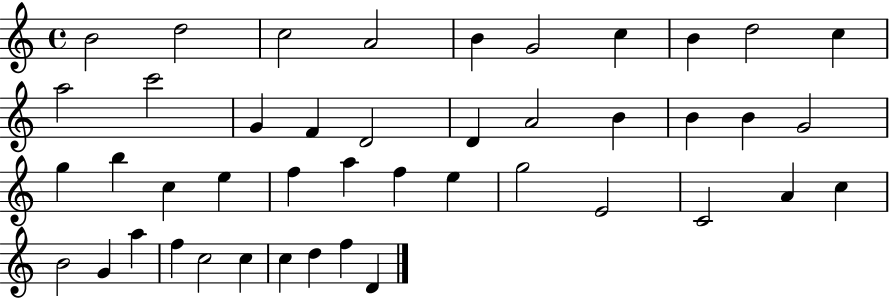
B4/h D5/h C5/h A4/h B4/q G4/h C5/q B4/q D5/h C5/q A5/h C6/h G4/q F4/q D4/h D4/q A4/h B4/q B4/q B4/q G4/h G5/q B5/q C5/q E5/q F5/q A5/q F5/q E5/q G5/h E4/h C4/h A4/q C5/q B4/h G4/q A5/q F5/q C5/h C5/q C5/q D5/q F5/q D4/q